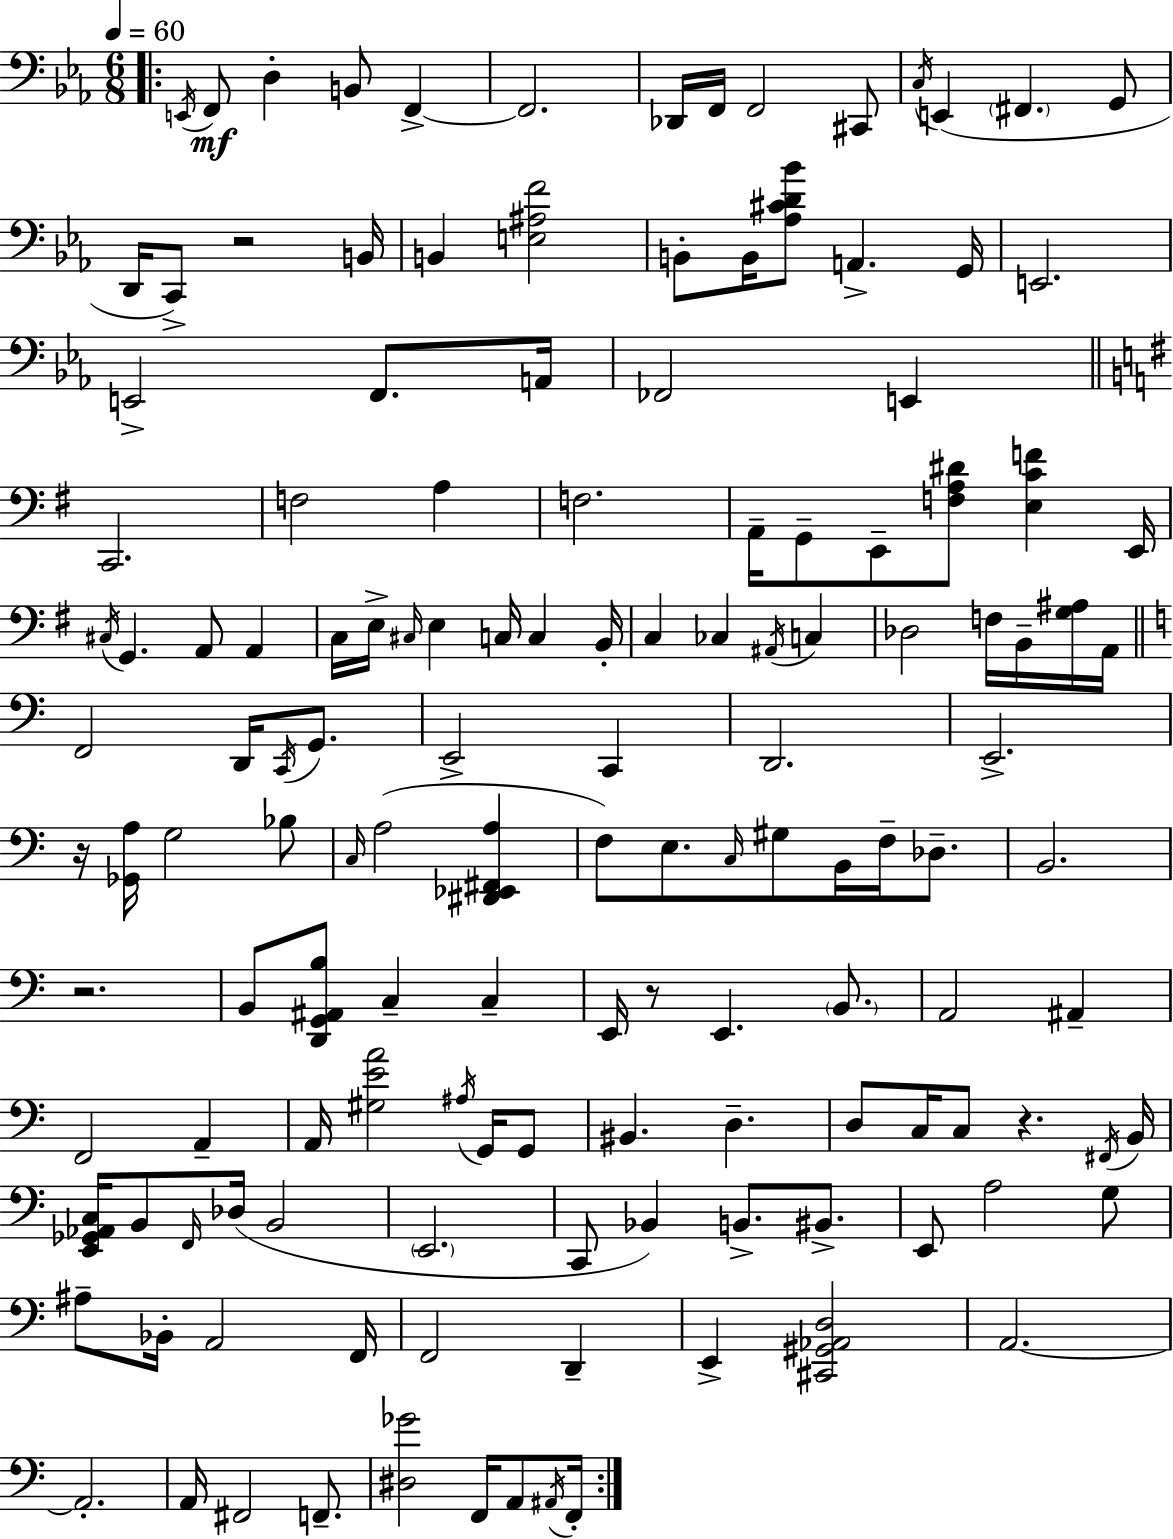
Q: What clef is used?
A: bass